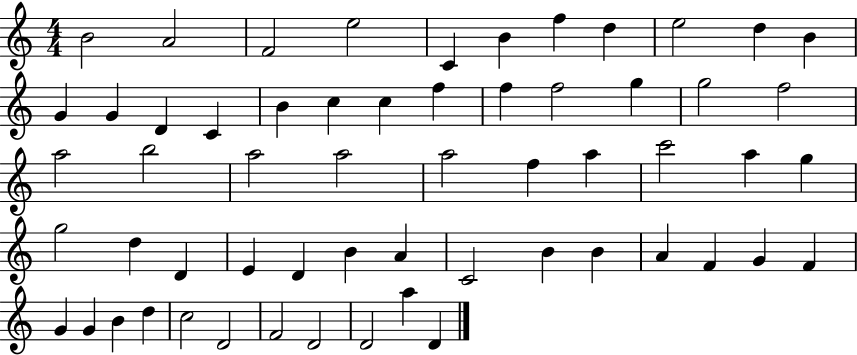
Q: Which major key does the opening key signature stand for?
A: C major